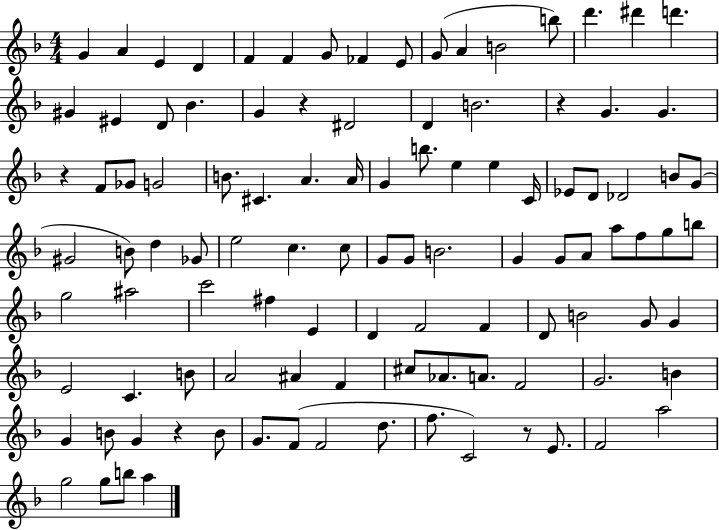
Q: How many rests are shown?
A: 5